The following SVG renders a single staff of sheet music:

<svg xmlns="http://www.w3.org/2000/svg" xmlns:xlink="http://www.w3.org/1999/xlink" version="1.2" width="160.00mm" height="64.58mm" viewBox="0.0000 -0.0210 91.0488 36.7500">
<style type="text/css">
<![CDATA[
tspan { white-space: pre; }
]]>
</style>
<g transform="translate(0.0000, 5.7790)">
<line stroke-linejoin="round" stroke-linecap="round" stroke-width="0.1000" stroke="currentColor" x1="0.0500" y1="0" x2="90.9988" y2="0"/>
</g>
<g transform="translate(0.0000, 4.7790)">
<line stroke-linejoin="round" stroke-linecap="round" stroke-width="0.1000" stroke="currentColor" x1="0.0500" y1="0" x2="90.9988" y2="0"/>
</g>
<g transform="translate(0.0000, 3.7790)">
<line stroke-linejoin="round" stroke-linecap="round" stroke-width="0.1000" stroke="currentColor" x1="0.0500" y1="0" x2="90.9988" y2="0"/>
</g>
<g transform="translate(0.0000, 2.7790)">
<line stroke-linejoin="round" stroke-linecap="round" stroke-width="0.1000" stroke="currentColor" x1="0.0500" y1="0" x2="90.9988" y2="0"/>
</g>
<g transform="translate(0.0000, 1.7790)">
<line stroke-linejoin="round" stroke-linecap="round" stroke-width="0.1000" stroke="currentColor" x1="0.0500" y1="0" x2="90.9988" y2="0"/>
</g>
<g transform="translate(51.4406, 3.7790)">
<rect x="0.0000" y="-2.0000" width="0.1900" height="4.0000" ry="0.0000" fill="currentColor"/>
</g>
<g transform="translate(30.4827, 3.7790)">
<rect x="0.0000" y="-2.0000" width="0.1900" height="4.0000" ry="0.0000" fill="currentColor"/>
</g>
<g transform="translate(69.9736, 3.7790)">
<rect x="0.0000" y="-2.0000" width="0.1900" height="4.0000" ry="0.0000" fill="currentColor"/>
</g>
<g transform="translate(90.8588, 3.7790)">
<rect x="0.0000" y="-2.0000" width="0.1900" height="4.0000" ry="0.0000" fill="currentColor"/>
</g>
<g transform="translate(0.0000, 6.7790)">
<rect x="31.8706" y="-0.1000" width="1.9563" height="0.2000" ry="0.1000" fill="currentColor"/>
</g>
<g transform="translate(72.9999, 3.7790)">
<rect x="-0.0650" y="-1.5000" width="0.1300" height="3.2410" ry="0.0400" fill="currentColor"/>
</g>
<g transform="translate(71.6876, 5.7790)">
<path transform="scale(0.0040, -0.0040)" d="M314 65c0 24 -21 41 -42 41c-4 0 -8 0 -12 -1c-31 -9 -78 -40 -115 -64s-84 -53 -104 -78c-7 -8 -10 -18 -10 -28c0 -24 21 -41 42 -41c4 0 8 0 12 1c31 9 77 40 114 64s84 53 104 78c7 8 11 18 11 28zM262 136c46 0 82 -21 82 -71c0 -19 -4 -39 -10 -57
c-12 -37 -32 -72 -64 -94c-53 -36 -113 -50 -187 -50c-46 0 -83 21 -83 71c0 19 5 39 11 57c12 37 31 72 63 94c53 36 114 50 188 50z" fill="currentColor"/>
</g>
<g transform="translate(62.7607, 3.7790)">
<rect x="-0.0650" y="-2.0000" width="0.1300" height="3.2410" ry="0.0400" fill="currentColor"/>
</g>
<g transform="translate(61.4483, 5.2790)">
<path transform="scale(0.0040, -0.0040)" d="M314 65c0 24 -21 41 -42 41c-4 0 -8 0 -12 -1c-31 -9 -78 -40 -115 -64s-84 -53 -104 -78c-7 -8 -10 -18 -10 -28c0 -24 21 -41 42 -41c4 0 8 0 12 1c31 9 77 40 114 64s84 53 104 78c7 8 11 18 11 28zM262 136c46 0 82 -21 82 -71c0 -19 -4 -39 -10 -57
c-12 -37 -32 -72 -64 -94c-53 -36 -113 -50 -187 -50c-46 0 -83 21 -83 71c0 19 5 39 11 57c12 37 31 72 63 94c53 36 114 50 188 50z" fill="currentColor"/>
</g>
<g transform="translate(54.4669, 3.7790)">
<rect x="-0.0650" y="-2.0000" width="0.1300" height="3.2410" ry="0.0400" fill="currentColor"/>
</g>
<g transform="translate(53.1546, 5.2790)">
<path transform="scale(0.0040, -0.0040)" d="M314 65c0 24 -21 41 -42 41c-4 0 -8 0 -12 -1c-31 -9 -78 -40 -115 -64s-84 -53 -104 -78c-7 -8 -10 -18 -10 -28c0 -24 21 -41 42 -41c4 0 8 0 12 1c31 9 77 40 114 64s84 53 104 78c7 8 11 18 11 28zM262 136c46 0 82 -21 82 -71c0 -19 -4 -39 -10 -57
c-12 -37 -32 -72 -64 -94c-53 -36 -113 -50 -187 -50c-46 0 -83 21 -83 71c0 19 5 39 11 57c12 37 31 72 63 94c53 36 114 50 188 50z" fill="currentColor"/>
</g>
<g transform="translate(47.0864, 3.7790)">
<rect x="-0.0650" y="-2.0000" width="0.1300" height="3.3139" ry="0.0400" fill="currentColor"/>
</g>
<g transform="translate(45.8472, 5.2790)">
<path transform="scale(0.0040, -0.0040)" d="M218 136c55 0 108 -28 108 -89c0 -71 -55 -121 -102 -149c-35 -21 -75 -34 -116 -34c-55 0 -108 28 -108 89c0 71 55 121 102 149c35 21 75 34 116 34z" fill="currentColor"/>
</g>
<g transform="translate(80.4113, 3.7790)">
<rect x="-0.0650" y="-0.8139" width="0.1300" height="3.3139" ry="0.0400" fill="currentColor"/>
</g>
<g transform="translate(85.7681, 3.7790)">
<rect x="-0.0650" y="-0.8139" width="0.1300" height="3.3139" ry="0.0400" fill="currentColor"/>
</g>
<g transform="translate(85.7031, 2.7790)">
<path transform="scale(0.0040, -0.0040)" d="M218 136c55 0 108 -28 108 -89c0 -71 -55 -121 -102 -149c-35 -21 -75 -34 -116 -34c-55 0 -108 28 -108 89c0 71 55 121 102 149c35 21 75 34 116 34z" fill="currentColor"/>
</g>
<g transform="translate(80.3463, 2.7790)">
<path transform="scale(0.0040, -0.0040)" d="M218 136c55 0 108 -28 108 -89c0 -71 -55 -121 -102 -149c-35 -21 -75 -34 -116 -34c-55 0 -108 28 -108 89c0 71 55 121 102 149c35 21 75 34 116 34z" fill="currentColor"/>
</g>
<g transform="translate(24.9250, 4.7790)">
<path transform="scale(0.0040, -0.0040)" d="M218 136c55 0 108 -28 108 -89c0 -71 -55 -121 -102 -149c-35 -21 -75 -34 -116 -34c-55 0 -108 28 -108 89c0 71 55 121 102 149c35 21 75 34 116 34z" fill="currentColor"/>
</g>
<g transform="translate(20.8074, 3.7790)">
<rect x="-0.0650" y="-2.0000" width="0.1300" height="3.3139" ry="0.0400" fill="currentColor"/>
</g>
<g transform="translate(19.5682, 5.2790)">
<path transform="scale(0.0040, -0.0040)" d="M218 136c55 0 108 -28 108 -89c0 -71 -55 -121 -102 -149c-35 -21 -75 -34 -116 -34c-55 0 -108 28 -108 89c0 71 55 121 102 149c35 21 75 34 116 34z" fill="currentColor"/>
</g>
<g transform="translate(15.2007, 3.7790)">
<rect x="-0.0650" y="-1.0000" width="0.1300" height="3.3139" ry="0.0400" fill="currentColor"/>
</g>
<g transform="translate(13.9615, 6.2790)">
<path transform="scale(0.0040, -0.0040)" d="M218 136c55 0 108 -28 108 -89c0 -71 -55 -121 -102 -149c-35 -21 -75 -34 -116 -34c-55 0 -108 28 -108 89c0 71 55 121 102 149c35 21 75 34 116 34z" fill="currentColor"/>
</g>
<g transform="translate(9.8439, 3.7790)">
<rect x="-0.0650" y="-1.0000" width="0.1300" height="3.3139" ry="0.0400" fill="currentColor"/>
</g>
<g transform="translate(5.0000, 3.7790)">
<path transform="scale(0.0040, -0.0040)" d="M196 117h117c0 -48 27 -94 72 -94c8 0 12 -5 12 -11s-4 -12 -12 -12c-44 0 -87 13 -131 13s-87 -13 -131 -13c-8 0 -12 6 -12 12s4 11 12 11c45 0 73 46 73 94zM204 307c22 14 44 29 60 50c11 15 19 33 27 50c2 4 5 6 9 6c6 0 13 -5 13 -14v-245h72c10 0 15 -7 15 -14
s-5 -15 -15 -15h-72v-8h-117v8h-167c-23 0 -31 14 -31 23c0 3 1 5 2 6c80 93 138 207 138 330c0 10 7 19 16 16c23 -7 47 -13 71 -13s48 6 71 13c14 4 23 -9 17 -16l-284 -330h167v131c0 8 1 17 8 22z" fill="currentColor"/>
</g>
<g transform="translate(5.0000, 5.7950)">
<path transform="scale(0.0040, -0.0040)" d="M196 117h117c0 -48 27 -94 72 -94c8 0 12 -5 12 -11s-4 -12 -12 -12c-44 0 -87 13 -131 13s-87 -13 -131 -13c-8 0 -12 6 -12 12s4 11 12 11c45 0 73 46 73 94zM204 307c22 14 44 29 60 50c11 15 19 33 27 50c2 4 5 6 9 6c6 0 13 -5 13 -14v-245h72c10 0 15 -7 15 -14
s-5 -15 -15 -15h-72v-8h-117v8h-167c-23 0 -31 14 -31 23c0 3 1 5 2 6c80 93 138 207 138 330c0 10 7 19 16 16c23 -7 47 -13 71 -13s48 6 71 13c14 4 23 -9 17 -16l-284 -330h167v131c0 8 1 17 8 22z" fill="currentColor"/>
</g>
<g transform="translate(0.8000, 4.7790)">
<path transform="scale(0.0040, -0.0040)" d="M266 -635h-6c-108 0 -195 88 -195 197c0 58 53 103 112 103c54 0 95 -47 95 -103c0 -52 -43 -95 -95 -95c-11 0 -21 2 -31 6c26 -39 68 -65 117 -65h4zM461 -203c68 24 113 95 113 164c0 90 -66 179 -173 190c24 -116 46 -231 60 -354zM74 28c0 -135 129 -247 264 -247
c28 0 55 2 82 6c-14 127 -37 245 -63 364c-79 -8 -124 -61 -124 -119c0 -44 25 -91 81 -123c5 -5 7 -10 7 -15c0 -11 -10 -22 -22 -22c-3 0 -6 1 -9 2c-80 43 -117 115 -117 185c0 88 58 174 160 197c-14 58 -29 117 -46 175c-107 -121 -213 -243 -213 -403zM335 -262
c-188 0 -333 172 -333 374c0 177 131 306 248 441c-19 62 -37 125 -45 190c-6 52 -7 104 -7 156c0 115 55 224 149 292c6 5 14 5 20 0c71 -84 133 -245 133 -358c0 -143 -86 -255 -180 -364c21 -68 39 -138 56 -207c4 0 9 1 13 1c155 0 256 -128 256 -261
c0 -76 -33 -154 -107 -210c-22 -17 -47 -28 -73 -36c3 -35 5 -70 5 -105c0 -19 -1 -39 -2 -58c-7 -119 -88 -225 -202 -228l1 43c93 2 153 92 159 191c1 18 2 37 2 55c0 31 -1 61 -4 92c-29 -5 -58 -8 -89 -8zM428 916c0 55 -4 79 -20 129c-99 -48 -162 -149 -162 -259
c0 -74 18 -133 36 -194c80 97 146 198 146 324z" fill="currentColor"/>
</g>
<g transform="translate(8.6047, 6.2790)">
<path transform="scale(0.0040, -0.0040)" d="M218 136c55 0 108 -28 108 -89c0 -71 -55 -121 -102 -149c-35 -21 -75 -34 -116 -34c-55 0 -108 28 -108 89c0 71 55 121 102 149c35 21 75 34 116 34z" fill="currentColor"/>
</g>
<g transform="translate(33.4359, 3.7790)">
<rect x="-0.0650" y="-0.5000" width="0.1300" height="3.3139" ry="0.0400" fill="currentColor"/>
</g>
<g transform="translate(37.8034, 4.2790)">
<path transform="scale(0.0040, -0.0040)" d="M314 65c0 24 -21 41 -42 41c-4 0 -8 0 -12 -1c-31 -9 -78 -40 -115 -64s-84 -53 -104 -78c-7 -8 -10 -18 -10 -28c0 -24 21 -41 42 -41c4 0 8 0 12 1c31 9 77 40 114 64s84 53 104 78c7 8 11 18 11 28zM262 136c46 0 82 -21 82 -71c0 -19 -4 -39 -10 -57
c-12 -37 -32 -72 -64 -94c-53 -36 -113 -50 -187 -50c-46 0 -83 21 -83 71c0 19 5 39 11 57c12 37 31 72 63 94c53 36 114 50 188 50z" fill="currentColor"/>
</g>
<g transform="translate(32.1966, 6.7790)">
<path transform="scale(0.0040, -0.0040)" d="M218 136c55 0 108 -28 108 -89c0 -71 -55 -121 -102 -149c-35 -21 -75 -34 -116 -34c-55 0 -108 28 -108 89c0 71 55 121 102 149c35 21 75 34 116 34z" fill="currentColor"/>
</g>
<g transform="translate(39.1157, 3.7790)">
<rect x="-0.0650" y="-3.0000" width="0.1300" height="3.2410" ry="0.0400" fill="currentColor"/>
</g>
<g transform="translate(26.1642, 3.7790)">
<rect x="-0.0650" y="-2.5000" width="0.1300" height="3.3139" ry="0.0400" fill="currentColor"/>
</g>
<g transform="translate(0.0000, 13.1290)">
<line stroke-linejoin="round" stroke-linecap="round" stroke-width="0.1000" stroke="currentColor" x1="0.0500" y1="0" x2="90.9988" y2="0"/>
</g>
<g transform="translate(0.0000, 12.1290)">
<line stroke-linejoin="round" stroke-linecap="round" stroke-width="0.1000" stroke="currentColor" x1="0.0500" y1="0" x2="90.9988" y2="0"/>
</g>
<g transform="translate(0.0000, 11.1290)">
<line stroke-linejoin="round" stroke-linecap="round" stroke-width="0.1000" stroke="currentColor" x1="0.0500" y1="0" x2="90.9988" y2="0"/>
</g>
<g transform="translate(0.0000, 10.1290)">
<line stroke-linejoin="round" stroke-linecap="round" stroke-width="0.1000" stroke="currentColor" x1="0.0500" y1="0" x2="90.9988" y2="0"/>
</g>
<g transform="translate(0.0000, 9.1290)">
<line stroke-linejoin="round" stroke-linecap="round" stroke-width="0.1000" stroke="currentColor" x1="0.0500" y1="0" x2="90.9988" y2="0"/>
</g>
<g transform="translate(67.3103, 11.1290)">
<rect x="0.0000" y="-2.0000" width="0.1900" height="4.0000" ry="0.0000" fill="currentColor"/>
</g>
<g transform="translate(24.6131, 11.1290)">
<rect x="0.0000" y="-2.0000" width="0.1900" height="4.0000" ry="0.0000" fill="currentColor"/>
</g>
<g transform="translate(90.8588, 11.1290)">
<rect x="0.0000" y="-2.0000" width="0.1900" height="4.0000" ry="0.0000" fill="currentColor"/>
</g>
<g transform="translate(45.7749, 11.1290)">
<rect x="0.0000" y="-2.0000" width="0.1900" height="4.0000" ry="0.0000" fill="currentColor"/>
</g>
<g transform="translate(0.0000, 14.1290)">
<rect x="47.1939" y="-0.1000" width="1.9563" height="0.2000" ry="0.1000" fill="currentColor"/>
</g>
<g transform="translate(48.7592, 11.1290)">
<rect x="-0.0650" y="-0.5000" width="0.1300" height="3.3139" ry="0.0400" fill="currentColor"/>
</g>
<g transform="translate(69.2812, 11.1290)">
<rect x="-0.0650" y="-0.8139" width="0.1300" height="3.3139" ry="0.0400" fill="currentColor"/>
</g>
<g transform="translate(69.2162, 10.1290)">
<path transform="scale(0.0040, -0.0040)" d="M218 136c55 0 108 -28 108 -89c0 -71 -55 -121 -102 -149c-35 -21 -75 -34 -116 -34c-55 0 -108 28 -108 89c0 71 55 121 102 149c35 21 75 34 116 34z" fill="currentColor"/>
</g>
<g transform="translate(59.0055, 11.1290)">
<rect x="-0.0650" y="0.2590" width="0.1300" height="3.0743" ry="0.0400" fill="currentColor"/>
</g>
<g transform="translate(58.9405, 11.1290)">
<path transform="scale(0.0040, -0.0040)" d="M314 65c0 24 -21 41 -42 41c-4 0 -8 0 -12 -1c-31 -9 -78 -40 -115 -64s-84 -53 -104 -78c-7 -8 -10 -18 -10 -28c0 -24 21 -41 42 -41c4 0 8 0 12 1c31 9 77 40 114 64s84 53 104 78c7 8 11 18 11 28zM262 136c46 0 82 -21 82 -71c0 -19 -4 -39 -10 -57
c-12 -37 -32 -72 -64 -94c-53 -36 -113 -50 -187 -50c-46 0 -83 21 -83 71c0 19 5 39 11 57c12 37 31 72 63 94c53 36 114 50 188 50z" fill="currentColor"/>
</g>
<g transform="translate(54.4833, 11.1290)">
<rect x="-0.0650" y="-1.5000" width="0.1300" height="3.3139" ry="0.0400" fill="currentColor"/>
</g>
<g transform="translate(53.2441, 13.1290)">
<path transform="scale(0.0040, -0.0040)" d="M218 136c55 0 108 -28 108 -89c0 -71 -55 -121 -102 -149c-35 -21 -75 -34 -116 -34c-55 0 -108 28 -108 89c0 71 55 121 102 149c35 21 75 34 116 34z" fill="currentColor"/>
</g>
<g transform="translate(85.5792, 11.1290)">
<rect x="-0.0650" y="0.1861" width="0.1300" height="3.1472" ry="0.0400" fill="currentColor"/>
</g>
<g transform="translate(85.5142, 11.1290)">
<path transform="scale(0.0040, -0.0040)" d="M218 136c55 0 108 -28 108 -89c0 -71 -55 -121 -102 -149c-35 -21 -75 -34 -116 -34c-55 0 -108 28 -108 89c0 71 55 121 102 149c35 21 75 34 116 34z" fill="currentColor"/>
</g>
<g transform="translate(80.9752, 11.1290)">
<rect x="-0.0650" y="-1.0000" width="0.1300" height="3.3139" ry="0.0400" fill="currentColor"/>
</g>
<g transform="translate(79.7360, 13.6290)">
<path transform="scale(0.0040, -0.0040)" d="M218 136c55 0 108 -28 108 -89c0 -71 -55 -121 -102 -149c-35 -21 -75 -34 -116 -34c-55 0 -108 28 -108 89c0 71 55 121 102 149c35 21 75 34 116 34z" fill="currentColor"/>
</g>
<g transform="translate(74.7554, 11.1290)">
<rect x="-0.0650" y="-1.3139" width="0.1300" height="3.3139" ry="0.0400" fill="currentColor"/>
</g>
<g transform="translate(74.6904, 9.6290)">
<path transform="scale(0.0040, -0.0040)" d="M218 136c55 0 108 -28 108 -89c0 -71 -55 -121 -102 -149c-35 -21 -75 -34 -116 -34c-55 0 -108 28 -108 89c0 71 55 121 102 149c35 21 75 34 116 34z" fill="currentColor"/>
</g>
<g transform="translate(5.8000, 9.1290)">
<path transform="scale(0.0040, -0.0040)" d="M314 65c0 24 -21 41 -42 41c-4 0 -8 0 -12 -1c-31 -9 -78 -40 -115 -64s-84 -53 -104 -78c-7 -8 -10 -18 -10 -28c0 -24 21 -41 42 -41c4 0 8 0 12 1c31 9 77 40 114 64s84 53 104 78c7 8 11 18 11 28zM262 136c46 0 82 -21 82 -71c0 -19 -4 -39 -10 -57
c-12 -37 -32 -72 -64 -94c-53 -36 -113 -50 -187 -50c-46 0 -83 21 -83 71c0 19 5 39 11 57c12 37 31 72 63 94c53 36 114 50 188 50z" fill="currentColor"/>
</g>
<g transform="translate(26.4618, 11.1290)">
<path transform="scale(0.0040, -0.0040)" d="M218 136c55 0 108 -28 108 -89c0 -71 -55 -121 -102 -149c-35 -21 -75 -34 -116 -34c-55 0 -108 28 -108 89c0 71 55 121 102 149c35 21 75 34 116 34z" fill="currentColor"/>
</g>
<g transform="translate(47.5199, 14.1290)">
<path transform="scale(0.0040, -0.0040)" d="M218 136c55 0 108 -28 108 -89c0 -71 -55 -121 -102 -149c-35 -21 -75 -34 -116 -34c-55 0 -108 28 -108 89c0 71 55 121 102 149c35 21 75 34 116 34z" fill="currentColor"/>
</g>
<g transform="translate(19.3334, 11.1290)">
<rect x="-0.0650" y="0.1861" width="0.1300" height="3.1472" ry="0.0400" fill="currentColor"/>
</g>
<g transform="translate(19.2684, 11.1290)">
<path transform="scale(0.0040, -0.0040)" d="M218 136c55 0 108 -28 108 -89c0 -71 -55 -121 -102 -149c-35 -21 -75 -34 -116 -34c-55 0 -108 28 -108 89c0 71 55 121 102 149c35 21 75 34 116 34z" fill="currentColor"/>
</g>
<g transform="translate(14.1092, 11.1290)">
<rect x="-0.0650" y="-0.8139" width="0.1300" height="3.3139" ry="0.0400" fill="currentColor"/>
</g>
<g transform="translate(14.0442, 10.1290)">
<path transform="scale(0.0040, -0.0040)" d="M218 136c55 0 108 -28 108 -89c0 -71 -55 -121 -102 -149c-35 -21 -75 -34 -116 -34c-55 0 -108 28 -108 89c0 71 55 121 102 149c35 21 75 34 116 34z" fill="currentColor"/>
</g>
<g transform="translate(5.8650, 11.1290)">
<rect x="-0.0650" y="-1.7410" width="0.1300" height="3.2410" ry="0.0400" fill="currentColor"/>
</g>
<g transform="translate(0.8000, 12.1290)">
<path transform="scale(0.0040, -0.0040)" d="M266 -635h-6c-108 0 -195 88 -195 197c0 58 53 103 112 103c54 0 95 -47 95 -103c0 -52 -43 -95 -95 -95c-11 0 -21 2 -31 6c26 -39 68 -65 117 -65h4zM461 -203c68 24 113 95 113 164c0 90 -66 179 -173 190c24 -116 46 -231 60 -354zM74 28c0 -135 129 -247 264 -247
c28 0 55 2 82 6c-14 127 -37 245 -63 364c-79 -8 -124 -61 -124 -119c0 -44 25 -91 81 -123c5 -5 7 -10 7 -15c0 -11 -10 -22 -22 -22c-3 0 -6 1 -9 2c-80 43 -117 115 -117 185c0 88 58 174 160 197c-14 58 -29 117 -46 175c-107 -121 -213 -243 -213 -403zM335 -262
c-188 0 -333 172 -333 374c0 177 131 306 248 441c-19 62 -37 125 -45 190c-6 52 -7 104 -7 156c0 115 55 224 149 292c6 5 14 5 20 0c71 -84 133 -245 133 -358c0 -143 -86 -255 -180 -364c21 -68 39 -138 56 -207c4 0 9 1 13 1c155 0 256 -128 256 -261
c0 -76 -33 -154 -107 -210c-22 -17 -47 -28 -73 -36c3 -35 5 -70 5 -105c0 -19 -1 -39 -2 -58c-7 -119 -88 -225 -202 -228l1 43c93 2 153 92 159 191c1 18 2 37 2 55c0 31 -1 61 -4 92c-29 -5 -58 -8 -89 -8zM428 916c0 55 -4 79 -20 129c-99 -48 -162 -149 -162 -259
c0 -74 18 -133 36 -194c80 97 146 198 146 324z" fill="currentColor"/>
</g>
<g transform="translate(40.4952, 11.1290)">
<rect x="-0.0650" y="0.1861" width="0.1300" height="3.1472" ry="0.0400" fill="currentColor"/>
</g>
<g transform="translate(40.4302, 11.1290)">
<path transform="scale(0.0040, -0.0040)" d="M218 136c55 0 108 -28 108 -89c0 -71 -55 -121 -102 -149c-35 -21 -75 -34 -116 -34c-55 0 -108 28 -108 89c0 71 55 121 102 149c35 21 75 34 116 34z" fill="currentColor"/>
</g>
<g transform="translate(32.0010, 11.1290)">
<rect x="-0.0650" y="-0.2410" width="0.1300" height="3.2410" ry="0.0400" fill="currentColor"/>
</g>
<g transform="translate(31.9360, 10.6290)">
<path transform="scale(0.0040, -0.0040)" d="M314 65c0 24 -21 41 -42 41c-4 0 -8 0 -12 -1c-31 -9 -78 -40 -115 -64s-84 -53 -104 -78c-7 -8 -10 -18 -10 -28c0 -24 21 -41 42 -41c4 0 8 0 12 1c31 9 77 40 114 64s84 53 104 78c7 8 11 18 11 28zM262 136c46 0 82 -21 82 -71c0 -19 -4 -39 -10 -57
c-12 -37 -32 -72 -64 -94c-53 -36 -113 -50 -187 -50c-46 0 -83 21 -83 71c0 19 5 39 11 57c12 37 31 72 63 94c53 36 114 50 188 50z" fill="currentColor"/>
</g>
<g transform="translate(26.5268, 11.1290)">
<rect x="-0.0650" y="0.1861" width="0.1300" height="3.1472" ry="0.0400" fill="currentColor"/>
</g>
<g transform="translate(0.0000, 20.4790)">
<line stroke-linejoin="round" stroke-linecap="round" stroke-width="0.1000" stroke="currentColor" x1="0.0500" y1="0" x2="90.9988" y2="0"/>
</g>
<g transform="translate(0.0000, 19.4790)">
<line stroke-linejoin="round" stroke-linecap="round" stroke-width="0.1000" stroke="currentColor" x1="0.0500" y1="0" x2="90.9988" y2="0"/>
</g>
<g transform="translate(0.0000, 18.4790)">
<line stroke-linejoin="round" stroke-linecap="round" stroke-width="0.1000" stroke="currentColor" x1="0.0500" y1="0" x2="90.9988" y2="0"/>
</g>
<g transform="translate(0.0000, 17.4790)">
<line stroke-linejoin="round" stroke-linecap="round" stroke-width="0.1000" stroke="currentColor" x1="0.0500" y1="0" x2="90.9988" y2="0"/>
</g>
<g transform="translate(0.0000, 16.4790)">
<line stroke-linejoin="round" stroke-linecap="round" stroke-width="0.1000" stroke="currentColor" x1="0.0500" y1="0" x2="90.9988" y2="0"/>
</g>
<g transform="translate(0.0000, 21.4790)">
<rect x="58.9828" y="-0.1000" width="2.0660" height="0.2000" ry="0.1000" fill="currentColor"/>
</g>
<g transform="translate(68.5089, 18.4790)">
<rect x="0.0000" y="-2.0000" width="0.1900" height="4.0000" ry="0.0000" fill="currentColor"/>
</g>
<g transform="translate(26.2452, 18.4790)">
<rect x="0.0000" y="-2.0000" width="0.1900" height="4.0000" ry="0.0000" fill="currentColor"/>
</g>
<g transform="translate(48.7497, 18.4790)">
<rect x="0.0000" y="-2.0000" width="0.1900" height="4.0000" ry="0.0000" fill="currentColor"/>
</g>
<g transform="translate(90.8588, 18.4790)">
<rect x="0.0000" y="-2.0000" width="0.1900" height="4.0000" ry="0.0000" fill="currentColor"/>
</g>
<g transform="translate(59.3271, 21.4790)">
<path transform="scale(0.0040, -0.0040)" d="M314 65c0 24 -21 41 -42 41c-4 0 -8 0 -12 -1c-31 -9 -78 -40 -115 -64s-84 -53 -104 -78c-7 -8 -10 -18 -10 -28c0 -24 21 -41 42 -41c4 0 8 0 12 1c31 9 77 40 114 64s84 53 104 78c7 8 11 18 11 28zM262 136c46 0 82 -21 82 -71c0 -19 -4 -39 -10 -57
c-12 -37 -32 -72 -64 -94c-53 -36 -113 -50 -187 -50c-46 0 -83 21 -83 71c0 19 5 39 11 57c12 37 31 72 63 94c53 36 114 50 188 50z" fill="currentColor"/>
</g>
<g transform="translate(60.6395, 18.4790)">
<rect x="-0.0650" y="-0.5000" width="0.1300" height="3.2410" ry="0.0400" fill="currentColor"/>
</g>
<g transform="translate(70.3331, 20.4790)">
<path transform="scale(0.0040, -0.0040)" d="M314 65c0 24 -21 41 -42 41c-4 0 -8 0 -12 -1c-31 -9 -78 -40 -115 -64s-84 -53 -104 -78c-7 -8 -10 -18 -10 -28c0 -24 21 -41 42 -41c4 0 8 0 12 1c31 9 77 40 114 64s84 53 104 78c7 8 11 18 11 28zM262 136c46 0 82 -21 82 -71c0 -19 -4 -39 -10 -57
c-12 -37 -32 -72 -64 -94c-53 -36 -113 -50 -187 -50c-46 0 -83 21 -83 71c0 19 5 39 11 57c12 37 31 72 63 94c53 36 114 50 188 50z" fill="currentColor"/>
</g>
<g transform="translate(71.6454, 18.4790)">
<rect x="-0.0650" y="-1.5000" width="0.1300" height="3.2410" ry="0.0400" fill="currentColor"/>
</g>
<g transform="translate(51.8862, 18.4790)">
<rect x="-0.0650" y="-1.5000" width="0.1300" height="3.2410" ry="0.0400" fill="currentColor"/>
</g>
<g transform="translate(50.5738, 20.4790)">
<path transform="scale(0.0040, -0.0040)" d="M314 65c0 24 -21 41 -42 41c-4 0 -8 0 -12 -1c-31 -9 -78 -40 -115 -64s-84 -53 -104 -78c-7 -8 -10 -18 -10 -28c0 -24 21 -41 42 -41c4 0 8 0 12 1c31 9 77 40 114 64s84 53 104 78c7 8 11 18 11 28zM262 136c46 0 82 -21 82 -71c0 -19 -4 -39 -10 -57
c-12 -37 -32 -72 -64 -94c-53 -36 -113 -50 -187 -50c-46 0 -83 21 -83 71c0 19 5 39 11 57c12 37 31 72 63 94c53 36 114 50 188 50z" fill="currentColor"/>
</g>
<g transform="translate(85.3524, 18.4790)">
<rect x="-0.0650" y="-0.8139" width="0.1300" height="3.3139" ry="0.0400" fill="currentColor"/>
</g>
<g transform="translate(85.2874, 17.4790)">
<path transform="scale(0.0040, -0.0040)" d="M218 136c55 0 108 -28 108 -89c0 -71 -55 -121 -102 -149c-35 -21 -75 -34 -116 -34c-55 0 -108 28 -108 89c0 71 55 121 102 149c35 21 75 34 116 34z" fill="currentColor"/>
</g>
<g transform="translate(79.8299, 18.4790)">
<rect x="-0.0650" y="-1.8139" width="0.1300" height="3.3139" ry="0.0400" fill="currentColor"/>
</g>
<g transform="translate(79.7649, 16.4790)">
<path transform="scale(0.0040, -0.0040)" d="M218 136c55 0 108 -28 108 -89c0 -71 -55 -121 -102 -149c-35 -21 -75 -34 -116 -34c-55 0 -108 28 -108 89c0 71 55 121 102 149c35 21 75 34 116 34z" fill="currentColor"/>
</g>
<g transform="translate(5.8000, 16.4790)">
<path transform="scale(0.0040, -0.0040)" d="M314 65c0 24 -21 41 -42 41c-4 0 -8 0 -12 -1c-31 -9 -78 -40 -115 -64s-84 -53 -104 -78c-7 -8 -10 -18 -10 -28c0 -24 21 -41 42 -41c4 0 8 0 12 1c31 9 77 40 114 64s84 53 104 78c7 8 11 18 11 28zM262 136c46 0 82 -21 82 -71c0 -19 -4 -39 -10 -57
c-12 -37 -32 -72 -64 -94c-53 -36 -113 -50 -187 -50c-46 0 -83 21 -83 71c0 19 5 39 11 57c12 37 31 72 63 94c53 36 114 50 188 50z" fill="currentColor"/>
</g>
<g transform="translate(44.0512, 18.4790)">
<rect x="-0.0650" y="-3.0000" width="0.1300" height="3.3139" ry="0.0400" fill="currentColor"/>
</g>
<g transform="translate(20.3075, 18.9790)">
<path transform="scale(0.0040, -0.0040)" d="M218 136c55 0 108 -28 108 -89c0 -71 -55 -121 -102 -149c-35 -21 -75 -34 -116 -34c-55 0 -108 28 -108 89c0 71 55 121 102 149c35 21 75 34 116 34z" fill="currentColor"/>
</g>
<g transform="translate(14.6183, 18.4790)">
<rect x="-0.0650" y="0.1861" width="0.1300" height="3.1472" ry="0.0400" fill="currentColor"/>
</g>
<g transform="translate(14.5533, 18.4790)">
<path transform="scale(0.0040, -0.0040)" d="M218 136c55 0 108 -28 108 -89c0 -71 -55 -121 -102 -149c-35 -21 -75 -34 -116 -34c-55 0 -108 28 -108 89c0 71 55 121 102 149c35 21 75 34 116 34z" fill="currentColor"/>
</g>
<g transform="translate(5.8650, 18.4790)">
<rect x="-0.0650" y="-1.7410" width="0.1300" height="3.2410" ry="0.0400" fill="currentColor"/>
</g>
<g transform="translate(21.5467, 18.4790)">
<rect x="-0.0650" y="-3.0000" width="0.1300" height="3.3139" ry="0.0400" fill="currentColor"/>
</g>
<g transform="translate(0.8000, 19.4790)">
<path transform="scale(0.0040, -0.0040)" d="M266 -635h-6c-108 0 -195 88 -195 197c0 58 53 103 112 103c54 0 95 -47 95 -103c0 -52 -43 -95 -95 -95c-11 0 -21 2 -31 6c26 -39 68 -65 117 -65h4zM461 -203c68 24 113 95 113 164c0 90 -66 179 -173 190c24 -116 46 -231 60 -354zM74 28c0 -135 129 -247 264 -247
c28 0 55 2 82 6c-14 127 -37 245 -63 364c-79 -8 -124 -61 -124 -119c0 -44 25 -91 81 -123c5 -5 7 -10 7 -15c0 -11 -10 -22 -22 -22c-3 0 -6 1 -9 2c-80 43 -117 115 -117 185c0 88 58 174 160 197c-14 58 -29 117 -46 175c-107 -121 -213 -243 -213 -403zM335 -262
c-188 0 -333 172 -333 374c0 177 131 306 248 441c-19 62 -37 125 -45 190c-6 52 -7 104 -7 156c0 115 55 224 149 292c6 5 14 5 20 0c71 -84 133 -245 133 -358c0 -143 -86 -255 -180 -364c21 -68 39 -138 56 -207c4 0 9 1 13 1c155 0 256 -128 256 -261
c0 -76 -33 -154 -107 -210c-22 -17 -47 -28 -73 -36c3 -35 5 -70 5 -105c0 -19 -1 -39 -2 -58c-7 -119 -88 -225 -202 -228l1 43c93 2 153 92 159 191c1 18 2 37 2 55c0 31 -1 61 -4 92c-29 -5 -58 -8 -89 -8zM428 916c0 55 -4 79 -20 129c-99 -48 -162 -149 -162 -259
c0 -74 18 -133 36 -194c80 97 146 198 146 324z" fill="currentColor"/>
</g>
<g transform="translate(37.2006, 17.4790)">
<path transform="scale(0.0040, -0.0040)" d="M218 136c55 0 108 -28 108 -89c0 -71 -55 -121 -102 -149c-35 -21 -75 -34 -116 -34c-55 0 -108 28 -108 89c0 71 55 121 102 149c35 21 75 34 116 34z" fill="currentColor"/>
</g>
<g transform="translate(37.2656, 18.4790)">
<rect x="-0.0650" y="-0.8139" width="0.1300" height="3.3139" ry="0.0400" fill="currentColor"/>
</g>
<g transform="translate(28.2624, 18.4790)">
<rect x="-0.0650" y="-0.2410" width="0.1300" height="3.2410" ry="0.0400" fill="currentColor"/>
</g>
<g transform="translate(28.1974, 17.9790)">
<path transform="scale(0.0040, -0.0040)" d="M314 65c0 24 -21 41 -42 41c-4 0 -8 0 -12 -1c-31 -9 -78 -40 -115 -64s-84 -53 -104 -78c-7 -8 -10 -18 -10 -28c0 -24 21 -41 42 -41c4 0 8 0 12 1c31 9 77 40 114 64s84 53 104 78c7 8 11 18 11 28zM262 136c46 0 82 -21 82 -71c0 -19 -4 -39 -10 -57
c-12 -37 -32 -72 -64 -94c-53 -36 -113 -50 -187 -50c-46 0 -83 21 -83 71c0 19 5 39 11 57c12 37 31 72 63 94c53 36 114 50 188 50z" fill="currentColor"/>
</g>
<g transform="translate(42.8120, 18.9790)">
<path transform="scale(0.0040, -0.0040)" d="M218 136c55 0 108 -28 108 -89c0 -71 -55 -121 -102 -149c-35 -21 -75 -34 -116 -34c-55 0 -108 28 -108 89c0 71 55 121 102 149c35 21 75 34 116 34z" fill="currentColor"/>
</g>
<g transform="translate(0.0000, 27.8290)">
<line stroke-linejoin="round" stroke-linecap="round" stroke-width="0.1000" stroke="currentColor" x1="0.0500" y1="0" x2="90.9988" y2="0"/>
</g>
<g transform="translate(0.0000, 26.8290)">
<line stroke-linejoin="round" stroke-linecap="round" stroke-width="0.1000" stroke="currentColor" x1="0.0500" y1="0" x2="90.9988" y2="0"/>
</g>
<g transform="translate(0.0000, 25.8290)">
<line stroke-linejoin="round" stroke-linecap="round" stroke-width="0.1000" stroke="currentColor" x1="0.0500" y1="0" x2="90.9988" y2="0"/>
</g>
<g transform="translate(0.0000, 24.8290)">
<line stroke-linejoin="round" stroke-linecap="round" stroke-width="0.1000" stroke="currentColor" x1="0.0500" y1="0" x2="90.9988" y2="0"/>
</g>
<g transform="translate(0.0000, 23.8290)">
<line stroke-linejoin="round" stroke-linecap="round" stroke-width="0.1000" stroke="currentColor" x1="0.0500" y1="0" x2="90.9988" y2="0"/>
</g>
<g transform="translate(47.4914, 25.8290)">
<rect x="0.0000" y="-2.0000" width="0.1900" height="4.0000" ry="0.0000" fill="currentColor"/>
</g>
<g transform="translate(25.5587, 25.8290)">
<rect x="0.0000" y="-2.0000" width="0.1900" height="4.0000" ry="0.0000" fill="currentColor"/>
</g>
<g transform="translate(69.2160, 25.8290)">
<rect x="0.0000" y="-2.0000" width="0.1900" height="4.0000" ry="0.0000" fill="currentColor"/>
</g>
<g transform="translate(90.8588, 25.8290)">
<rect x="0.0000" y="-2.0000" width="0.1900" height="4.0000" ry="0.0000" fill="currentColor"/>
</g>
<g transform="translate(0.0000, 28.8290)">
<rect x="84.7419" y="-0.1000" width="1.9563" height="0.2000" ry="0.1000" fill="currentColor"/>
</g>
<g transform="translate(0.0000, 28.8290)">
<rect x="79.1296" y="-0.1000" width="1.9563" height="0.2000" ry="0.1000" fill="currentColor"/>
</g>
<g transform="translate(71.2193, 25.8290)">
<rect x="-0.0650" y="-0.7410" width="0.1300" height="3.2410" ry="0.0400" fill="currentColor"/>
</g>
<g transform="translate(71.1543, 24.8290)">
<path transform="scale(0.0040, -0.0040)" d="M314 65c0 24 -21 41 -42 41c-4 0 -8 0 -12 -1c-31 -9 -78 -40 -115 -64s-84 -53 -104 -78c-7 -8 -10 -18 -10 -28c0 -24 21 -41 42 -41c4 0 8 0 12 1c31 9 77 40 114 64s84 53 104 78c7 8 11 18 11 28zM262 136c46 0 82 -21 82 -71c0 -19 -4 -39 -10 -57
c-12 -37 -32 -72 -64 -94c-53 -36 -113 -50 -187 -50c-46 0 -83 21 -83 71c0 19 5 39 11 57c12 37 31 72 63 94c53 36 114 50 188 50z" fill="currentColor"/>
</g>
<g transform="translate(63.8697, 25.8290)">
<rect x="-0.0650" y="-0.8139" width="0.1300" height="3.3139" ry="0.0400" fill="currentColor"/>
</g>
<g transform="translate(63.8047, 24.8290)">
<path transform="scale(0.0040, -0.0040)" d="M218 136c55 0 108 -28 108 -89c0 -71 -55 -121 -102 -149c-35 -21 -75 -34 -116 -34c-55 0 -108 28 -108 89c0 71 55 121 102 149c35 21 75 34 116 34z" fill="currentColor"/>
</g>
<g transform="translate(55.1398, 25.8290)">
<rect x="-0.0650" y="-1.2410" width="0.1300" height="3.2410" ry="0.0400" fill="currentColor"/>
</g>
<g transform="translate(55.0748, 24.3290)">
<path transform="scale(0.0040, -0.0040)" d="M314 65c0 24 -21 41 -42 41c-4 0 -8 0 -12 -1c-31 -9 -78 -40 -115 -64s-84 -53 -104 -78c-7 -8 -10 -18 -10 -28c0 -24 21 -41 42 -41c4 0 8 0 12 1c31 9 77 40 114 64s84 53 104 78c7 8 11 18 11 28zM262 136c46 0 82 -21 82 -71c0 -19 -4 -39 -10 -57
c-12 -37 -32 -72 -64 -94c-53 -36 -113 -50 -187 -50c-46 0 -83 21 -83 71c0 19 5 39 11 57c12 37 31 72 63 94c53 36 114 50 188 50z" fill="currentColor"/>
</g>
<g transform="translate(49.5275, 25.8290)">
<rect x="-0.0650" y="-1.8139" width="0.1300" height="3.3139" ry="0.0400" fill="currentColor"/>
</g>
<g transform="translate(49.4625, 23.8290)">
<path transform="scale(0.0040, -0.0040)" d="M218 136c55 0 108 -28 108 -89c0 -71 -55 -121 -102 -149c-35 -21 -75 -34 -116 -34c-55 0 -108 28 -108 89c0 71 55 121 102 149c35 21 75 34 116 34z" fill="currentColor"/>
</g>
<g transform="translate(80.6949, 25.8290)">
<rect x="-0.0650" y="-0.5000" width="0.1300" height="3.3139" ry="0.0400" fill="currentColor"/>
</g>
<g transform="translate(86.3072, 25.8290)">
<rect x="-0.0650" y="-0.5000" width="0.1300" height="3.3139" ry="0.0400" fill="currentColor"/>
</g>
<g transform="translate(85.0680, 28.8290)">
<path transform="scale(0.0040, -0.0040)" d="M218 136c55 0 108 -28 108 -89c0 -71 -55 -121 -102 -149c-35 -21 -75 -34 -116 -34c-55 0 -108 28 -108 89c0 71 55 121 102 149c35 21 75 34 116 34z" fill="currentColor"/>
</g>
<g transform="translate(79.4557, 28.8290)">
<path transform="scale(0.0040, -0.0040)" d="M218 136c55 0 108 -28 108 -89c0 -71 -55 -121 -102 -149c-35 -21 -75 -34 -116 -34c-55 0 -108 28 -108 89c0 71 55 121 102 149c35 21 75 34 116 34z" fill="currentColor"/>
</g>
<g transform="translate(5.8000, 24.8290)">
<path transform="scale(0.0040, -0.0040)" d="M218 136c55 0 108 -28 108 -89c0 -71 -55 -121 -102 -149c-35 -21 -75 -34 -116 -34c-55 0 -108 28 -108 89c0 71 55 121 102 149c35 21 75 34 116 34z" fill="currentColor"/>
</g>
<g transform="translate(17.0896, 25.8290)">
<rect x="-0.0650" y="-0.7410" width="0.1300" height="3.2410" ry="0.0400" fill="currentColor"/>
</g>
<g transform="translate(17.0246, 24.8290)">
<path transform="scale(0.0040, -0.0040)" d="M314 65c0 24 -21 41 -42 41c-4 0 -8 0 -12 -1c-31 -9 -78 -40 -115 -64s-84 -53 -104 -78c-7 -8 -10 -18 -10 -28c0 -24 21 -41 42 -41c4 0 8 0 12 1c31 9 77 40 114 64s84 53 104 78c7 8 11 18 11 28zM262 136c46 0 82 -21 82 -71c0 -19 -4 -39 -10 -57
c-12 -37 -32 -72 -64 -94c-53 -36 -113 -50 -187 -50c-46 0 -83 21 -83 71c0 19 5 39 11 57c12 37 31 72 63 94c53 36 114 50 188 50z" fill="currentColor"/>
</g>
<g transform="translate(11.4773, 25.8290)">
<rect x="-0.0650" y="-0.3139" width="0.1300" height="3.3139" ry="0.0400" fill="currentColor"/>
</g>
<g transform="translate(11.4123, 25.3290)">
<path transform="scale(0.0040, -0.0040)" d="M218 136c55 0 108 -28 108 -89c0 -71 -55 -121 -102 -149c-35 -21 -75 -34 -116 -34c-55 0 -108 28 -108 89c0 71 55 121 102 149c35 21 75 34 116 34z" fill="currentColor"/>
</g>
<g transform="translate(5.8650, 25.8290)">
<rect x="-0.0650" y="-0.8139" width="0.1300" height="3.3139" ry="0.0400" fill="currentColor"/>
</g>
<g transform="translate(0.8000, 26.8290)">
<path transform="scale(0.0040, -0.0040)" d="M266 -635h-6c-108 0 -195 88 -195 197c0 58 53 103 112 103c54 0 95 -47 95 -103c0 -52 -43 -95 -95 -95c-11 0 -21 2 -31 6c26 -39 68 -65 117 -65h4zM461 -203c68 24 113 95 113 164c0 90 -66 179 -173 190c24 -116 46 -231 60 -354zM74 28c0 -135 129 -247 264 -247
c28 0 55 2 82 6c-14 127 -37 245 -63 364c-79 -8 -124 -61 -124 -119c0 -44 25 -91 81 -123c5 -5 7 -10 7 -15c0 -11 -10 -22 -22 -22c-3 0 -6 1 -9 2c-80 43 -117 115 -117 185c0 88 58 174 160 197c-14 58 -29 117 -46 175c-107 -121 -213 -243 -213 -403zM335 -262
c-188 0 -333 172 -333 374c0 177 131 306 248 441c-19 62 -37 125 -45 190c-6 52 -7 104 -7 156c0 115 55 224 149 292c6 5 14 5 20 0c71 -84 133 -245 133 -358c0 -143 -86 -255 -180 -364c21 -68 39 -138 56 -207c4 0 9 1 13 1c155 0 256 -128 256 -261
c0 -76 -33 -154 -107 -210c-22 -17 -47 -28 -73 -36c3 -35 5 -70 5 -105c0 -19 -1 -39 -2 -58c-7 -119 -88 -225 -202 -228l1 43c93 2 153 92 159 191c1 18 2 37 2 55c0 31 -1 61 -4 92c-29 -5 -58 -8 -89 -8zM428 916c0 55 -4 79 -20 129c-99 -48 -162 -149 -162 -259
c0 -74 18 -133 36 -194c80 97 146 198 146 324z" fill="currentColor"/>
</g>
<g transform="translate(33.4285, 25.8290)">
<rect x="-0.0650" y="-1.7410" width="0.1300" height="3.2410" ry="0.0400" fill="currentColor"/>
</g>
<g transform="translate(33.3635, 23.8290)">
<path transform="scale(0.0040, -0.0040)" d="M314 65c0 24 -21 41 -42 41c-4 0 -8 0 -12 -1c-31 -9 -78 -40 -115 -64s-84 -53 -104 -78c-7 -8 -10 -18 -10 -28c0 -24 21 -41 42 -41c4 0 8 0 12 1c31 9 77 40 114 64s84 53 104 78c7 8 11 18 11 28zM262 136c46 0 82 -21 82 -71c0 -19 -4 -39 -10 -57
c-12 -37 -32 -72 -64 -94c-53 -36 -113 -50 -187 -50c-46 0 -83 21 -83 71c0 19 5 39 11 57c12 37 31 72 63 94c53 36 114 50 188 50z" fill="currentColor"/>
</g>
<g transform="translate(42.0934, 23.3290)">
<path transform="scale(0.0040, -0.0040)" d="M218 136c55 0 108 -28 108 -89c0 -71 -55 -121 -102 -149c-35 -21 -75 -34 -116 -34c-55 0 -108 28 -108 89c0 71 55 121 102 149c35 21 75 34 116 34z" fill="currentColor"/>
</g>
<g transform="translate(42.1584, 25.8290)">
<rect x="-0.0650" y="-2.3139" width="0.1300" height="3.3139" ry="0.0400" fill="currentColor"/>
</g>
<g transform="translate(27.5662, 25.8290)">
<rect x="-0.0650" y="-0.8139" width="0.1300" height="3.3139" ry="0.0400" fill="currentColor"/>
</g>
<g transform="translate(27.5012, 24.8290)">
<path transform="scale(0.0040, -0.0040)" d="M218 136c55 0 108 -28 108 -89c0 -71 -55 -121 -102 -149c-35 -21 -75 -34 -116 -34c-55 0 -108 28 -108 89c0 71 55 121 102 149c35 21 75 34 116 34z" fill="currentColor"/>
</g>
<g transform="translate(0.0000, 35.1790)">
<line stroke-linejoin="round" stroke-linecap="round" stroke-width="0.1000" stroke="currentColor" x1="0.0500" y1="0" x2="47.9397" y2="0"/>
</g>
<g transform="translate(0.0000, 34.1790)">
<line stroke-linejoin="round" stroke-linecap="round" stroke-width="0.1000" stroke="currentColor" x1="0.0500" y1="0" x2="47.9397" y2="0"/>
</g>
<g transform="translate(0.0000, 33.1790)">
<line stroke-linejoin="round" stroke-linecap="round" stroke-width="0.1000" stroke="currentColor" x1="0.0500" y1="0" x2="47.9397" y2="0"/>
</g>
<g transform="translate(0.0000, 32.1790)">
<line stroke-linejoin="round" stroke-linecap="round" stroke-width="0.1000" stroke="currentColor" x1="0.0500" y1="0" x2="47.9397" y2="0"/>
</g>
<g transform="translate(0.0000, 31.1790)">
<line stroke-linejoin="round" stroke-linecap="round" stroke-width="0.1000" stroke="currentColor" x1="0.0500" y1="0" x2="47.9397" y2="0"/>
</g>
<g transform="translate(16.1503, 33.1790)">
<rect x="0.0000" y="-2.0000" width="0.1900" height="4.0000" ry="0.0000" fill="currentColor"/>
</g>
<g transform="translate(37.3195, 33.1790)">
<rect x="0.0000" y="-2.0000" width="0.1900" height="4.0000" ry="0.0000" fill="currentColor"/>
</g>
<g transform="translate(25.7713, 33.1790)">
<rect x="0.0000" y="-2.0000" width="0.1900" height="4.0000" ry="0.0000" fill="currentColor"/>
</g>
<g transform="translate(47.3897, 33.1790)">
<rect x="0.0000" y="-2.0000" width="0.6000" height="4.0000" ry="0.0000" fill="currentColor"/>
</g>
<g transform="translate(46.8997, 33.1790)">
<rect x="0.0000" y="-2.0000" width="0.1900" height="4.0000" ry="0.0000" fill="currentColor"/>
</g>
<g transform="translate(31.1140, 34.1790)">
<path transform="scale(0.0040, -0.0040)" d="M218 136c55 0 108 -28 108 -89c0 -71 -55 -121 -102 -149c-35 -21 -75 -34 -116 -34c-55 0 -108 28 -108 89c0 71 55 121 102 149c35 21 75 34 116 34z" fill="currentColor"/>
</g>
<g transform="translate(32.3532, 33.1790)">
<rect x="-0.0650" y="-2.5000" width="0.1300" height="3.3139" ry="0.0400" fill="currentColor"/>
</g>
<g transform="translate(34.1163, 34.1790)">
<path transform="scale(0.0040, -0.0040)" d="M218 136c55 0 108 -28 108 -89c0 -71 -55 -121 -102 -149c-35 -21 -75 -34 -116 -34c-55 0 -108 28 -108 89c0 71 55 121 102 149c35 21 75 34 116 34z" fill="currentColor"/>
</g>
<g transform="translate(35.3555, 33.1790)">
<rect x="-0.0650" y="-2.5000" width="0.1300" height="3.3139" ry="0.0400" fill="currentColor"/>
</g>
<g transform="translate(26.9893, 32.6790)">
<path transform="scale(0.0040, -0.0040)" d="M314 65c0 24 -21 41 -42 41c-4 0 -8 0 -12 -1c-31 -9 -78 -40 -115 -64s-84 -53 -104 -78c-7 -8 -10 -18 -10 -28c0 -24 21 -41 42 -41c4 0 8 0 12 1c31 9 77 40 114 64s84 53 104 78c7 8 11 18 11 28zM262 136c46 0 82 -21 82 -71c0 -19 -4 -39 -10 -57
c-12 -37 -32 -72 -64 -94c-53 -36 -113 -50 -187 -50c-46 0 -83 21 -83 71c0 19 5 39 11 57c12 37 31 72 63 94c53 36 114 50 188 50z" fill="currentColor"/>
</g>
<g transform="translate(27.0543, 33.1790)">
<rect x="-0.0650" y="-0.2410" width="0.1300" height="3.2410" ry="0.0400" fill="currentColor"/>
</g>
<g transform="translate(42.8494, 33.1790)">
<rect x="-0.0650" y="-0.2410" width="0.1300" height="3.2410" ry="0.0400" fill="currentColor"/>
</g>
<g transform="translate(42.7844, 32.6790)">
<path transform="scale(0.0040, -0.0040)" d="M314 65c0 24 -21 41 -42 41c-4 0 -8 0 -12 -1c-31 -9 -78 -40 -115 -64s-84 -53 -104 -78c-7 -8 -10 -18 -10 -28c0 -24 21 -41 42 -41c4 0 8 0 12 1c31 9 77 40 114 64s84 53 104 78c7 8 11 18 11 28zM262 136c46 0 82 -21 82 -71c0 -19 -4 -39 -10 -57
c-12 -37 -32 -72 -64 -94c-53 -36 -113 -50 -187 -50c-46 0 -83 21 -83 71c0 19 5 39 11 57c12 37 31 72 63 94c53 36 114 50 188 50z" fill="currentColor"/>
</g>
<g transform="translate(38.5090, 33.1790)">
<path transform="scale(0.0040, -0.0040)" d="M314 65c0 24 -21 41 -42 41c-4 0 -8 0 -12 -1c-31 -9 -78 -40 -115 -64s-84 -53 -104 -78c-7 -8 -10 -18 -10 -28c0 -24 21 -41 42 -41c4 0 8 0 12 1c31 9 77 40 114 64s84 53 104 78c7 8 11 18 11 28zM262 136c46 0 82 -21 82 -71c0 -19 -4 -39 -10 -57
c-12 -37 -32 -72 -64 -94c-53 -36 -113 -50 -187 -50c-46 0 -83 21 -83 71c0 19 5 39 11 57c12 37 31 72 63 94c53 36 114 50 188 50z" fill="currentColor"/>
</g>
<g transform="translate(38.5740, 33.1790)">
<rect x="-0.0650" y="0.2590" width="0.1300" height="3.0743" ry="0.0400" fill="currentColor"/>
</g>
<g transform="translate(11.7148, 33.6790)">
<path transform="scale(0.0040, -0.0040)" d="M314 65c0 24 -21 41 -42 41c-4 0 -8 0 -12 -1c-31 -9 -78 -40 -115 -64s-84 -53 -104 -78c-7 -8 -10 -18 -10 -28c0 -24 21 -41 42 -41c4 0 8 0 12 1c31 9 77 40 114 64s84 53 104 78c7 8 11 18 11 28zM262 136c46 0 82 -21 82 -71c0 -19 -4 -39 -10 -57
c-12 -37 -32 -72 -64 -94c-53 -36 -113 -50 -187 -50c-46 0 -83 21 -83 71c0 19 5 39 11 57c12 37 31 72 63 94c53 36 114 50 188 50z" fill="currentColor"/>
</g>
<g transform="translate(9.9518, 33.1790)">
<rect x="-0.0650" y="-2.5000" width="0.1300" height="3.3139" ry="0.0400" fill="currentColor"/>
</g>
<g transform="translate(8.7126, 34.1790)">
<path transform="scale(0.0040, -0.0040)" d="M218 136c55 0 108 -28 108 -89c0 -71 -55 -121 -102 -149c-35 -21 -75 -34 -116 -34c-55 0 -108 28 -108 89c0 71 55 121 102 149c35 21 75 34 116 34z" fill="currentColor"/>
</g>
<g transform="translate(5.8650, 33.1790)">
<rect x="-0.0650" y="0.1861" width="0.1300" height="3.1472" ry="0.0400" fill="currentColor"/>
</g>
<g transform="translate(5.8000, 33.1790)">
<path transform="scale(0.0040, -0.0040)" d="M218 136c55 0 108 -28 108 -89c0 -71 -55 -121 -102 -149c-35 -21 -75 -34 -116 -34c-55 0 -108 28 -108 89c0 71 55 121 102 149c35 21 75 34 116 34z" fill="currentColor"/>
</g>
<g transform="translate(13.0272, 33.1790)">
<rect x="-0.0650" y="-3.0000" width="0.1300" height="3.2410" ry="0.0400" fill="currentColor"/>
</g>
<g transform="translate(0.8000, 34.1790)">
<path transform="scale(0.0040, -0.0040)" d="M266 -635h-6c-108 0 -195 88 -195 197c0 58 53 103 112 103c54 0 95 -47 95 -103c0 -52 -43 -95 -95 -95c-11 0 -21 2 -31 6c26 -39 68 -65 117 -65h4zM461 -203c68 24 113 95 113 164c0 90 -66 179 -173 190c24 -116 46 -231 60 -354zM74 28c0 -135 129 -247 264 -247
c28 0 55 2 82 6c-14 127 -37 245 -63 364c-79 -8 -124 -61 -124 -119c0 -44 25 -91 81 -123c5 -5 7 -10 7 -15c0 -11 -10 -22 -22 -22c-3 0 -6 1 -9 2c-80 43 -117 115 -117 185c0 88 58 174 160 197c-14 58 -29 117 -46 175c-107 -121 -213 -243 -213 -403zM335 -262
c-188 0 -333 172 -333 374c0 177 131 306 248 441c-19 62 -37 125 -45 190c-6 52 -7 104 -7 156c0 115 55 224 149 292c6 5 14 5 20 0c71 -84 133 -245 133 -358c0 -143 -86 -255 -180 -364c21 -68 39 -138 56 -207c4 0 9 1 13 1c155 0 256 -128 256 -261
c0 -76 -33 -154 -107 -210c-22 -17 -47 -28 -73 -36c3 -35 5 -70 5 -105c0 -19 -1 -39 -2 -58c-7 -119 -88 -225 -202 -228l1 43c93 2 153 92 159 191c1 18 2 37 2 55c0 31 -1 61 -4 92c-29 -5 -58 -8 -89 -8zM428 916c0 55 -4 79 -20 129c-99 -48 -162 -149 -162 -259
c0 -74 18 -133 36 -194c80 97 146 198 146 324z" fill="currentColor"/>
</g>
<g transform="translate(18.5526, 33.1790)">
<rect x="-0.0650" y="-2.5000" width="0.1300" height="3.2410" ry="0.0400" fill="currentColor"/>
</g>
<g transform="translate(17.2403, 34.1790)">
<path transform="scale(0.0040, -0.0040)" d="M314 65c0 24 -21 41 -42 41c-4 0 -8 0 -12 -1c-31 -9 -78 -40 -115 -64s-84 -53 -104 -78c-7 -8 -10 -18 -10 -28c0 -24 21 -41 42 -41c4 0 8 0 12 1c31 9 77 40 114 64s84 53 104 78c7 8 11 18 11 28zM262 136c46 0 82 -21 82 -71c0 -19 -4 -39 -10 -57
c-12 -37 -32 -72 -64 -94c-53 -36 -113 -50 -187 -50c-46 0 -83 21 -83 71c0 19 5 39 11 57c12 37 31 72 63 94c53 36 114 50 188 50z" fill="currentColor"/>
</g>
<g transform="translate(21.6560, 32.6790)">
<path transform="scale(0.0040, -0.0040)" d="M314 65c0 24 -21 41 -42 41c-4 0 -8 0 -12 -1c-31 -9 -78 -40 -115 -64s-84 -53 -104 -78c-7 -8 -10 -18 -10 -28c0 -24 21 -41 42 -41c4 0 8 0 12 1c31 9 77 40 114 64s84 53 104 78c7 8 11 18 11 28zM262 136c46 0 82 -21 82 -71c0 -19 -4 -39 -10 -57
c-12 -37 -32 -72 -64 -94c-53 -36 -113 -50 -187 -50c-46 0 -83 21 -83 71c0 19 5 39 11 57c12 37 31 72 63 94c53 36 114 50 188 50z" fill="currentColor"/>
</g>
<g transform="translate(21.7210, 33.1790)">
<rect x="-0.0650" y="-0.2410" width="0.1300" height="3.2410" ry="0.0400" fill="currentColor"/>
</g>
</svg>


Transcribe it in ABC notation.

X:1
T:
M:4/4
L:1/8
K:C
D2 D2 F2 G2 | C2 A4 F2 | F4 F4 | E4 d2 d2 |
f4 d2 B2 | B2 c4 B2 | C2 E2 B4 | d2 e2 D2 B2 |
f4 B2 A2 | c4 d2 A2 | E4 C4 | E4 f2 d2 |
d2 c2 d4 | d2 f4 g2 | f2 e4 d2 | d4 C2 C2 |
B2 G2 A4 | G4 c4 | c4 G2 G2 | B4 c4 |]